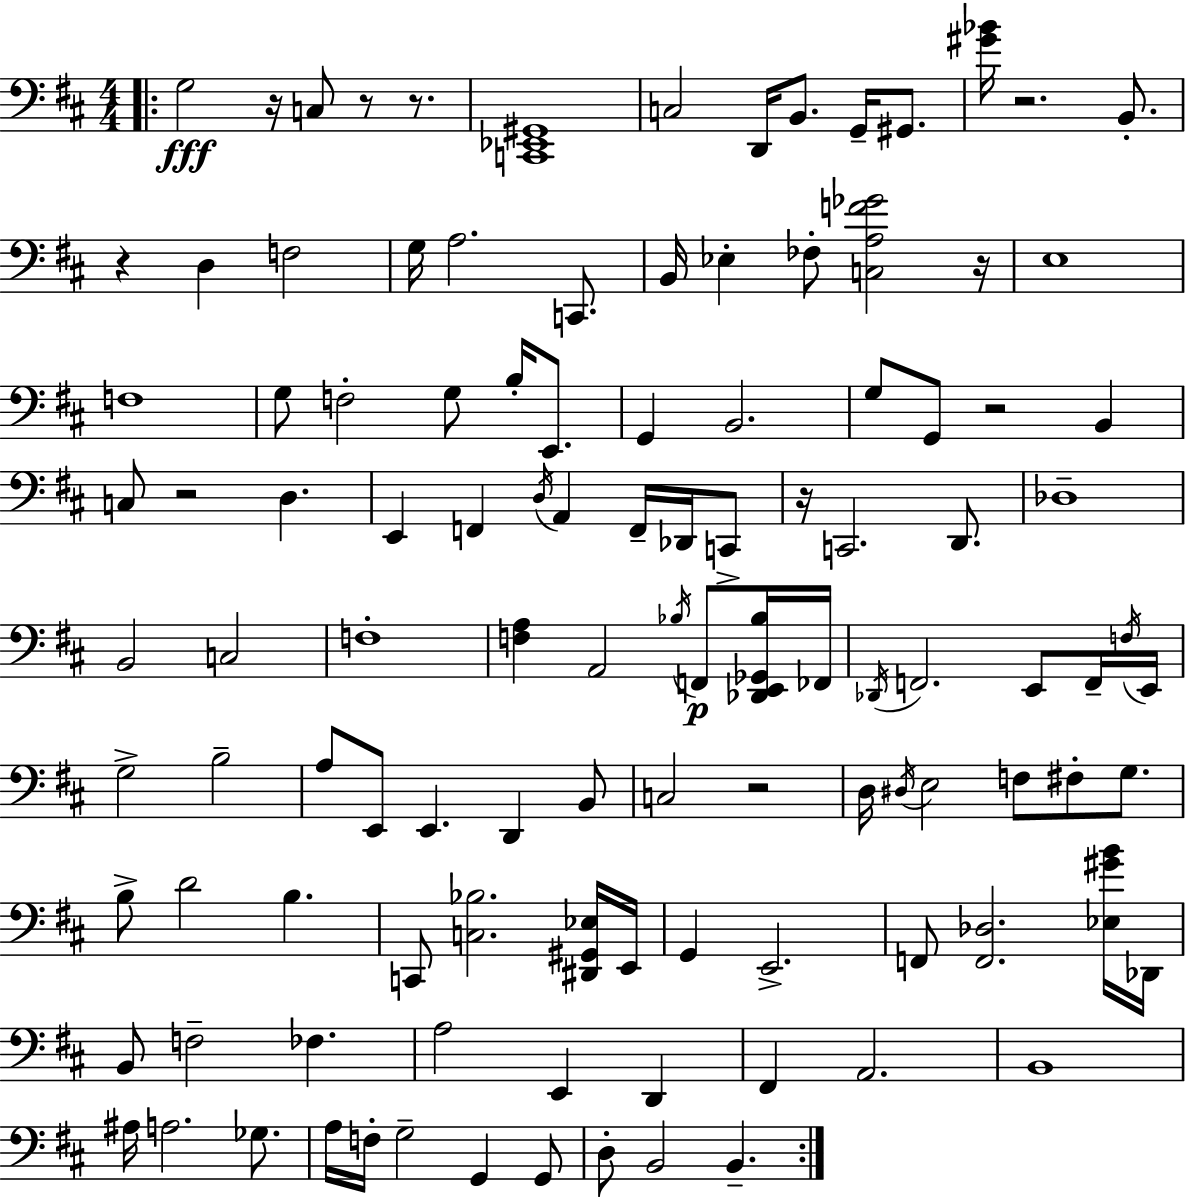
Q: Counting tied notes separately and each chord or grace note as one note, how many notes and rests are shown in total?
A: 115